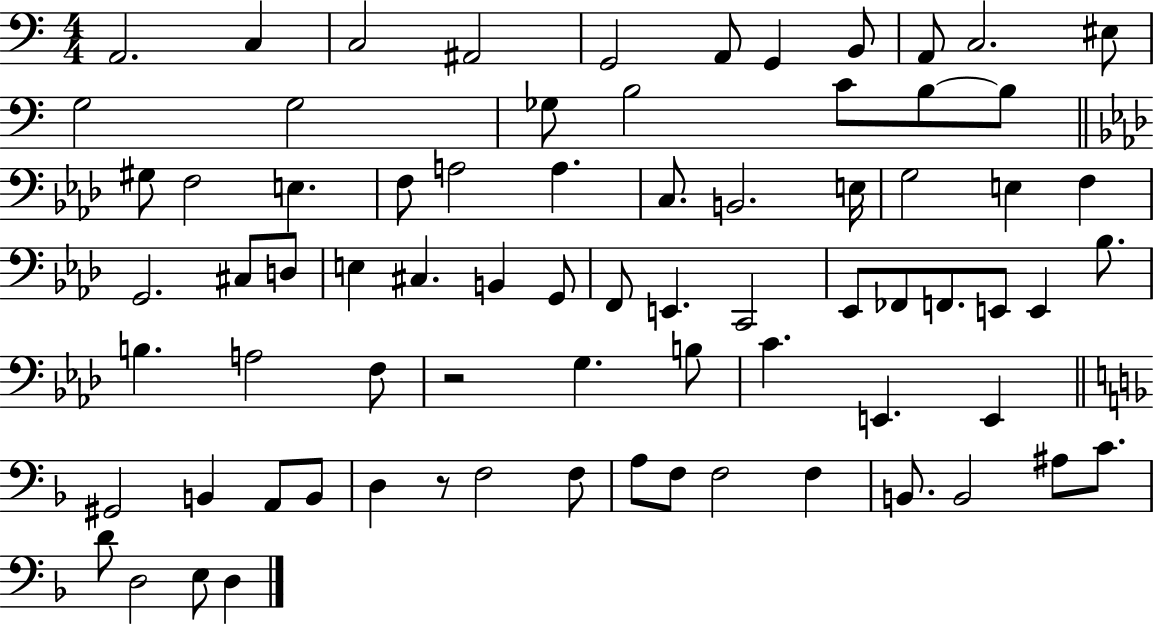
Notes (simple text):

A2/h. C3/q C3/h A#2/h G2/h A2/e G2/q B2/e A2/e C3/h. E#3/e G3/h G3/h Gb3/e B3/h C4/e B3/e B3/e G#3/e F3/h E3/q. F3/e A3/h A3/q. C3/e. B2/h. E3/s G3/h E3/q F3/q G2/h. C#3/e D3/e E3/q C#3/q. B2/q G2/e F2/e E2/q. C2/h Eb2/e Fb2/e F2/e. E2/e E2/q Bb3/e. B3/q. A3/h F3/e R/h G3/q. B3/e C4/q. E2/q. E2/q G#2/h B2/q A2/e B2/e D3/q R/e F3/h F3/e A3/e F3/e F3/h F3/q B2/e. B2/h A#3/e C4/e. D4/e D3/h E3/e D3/q